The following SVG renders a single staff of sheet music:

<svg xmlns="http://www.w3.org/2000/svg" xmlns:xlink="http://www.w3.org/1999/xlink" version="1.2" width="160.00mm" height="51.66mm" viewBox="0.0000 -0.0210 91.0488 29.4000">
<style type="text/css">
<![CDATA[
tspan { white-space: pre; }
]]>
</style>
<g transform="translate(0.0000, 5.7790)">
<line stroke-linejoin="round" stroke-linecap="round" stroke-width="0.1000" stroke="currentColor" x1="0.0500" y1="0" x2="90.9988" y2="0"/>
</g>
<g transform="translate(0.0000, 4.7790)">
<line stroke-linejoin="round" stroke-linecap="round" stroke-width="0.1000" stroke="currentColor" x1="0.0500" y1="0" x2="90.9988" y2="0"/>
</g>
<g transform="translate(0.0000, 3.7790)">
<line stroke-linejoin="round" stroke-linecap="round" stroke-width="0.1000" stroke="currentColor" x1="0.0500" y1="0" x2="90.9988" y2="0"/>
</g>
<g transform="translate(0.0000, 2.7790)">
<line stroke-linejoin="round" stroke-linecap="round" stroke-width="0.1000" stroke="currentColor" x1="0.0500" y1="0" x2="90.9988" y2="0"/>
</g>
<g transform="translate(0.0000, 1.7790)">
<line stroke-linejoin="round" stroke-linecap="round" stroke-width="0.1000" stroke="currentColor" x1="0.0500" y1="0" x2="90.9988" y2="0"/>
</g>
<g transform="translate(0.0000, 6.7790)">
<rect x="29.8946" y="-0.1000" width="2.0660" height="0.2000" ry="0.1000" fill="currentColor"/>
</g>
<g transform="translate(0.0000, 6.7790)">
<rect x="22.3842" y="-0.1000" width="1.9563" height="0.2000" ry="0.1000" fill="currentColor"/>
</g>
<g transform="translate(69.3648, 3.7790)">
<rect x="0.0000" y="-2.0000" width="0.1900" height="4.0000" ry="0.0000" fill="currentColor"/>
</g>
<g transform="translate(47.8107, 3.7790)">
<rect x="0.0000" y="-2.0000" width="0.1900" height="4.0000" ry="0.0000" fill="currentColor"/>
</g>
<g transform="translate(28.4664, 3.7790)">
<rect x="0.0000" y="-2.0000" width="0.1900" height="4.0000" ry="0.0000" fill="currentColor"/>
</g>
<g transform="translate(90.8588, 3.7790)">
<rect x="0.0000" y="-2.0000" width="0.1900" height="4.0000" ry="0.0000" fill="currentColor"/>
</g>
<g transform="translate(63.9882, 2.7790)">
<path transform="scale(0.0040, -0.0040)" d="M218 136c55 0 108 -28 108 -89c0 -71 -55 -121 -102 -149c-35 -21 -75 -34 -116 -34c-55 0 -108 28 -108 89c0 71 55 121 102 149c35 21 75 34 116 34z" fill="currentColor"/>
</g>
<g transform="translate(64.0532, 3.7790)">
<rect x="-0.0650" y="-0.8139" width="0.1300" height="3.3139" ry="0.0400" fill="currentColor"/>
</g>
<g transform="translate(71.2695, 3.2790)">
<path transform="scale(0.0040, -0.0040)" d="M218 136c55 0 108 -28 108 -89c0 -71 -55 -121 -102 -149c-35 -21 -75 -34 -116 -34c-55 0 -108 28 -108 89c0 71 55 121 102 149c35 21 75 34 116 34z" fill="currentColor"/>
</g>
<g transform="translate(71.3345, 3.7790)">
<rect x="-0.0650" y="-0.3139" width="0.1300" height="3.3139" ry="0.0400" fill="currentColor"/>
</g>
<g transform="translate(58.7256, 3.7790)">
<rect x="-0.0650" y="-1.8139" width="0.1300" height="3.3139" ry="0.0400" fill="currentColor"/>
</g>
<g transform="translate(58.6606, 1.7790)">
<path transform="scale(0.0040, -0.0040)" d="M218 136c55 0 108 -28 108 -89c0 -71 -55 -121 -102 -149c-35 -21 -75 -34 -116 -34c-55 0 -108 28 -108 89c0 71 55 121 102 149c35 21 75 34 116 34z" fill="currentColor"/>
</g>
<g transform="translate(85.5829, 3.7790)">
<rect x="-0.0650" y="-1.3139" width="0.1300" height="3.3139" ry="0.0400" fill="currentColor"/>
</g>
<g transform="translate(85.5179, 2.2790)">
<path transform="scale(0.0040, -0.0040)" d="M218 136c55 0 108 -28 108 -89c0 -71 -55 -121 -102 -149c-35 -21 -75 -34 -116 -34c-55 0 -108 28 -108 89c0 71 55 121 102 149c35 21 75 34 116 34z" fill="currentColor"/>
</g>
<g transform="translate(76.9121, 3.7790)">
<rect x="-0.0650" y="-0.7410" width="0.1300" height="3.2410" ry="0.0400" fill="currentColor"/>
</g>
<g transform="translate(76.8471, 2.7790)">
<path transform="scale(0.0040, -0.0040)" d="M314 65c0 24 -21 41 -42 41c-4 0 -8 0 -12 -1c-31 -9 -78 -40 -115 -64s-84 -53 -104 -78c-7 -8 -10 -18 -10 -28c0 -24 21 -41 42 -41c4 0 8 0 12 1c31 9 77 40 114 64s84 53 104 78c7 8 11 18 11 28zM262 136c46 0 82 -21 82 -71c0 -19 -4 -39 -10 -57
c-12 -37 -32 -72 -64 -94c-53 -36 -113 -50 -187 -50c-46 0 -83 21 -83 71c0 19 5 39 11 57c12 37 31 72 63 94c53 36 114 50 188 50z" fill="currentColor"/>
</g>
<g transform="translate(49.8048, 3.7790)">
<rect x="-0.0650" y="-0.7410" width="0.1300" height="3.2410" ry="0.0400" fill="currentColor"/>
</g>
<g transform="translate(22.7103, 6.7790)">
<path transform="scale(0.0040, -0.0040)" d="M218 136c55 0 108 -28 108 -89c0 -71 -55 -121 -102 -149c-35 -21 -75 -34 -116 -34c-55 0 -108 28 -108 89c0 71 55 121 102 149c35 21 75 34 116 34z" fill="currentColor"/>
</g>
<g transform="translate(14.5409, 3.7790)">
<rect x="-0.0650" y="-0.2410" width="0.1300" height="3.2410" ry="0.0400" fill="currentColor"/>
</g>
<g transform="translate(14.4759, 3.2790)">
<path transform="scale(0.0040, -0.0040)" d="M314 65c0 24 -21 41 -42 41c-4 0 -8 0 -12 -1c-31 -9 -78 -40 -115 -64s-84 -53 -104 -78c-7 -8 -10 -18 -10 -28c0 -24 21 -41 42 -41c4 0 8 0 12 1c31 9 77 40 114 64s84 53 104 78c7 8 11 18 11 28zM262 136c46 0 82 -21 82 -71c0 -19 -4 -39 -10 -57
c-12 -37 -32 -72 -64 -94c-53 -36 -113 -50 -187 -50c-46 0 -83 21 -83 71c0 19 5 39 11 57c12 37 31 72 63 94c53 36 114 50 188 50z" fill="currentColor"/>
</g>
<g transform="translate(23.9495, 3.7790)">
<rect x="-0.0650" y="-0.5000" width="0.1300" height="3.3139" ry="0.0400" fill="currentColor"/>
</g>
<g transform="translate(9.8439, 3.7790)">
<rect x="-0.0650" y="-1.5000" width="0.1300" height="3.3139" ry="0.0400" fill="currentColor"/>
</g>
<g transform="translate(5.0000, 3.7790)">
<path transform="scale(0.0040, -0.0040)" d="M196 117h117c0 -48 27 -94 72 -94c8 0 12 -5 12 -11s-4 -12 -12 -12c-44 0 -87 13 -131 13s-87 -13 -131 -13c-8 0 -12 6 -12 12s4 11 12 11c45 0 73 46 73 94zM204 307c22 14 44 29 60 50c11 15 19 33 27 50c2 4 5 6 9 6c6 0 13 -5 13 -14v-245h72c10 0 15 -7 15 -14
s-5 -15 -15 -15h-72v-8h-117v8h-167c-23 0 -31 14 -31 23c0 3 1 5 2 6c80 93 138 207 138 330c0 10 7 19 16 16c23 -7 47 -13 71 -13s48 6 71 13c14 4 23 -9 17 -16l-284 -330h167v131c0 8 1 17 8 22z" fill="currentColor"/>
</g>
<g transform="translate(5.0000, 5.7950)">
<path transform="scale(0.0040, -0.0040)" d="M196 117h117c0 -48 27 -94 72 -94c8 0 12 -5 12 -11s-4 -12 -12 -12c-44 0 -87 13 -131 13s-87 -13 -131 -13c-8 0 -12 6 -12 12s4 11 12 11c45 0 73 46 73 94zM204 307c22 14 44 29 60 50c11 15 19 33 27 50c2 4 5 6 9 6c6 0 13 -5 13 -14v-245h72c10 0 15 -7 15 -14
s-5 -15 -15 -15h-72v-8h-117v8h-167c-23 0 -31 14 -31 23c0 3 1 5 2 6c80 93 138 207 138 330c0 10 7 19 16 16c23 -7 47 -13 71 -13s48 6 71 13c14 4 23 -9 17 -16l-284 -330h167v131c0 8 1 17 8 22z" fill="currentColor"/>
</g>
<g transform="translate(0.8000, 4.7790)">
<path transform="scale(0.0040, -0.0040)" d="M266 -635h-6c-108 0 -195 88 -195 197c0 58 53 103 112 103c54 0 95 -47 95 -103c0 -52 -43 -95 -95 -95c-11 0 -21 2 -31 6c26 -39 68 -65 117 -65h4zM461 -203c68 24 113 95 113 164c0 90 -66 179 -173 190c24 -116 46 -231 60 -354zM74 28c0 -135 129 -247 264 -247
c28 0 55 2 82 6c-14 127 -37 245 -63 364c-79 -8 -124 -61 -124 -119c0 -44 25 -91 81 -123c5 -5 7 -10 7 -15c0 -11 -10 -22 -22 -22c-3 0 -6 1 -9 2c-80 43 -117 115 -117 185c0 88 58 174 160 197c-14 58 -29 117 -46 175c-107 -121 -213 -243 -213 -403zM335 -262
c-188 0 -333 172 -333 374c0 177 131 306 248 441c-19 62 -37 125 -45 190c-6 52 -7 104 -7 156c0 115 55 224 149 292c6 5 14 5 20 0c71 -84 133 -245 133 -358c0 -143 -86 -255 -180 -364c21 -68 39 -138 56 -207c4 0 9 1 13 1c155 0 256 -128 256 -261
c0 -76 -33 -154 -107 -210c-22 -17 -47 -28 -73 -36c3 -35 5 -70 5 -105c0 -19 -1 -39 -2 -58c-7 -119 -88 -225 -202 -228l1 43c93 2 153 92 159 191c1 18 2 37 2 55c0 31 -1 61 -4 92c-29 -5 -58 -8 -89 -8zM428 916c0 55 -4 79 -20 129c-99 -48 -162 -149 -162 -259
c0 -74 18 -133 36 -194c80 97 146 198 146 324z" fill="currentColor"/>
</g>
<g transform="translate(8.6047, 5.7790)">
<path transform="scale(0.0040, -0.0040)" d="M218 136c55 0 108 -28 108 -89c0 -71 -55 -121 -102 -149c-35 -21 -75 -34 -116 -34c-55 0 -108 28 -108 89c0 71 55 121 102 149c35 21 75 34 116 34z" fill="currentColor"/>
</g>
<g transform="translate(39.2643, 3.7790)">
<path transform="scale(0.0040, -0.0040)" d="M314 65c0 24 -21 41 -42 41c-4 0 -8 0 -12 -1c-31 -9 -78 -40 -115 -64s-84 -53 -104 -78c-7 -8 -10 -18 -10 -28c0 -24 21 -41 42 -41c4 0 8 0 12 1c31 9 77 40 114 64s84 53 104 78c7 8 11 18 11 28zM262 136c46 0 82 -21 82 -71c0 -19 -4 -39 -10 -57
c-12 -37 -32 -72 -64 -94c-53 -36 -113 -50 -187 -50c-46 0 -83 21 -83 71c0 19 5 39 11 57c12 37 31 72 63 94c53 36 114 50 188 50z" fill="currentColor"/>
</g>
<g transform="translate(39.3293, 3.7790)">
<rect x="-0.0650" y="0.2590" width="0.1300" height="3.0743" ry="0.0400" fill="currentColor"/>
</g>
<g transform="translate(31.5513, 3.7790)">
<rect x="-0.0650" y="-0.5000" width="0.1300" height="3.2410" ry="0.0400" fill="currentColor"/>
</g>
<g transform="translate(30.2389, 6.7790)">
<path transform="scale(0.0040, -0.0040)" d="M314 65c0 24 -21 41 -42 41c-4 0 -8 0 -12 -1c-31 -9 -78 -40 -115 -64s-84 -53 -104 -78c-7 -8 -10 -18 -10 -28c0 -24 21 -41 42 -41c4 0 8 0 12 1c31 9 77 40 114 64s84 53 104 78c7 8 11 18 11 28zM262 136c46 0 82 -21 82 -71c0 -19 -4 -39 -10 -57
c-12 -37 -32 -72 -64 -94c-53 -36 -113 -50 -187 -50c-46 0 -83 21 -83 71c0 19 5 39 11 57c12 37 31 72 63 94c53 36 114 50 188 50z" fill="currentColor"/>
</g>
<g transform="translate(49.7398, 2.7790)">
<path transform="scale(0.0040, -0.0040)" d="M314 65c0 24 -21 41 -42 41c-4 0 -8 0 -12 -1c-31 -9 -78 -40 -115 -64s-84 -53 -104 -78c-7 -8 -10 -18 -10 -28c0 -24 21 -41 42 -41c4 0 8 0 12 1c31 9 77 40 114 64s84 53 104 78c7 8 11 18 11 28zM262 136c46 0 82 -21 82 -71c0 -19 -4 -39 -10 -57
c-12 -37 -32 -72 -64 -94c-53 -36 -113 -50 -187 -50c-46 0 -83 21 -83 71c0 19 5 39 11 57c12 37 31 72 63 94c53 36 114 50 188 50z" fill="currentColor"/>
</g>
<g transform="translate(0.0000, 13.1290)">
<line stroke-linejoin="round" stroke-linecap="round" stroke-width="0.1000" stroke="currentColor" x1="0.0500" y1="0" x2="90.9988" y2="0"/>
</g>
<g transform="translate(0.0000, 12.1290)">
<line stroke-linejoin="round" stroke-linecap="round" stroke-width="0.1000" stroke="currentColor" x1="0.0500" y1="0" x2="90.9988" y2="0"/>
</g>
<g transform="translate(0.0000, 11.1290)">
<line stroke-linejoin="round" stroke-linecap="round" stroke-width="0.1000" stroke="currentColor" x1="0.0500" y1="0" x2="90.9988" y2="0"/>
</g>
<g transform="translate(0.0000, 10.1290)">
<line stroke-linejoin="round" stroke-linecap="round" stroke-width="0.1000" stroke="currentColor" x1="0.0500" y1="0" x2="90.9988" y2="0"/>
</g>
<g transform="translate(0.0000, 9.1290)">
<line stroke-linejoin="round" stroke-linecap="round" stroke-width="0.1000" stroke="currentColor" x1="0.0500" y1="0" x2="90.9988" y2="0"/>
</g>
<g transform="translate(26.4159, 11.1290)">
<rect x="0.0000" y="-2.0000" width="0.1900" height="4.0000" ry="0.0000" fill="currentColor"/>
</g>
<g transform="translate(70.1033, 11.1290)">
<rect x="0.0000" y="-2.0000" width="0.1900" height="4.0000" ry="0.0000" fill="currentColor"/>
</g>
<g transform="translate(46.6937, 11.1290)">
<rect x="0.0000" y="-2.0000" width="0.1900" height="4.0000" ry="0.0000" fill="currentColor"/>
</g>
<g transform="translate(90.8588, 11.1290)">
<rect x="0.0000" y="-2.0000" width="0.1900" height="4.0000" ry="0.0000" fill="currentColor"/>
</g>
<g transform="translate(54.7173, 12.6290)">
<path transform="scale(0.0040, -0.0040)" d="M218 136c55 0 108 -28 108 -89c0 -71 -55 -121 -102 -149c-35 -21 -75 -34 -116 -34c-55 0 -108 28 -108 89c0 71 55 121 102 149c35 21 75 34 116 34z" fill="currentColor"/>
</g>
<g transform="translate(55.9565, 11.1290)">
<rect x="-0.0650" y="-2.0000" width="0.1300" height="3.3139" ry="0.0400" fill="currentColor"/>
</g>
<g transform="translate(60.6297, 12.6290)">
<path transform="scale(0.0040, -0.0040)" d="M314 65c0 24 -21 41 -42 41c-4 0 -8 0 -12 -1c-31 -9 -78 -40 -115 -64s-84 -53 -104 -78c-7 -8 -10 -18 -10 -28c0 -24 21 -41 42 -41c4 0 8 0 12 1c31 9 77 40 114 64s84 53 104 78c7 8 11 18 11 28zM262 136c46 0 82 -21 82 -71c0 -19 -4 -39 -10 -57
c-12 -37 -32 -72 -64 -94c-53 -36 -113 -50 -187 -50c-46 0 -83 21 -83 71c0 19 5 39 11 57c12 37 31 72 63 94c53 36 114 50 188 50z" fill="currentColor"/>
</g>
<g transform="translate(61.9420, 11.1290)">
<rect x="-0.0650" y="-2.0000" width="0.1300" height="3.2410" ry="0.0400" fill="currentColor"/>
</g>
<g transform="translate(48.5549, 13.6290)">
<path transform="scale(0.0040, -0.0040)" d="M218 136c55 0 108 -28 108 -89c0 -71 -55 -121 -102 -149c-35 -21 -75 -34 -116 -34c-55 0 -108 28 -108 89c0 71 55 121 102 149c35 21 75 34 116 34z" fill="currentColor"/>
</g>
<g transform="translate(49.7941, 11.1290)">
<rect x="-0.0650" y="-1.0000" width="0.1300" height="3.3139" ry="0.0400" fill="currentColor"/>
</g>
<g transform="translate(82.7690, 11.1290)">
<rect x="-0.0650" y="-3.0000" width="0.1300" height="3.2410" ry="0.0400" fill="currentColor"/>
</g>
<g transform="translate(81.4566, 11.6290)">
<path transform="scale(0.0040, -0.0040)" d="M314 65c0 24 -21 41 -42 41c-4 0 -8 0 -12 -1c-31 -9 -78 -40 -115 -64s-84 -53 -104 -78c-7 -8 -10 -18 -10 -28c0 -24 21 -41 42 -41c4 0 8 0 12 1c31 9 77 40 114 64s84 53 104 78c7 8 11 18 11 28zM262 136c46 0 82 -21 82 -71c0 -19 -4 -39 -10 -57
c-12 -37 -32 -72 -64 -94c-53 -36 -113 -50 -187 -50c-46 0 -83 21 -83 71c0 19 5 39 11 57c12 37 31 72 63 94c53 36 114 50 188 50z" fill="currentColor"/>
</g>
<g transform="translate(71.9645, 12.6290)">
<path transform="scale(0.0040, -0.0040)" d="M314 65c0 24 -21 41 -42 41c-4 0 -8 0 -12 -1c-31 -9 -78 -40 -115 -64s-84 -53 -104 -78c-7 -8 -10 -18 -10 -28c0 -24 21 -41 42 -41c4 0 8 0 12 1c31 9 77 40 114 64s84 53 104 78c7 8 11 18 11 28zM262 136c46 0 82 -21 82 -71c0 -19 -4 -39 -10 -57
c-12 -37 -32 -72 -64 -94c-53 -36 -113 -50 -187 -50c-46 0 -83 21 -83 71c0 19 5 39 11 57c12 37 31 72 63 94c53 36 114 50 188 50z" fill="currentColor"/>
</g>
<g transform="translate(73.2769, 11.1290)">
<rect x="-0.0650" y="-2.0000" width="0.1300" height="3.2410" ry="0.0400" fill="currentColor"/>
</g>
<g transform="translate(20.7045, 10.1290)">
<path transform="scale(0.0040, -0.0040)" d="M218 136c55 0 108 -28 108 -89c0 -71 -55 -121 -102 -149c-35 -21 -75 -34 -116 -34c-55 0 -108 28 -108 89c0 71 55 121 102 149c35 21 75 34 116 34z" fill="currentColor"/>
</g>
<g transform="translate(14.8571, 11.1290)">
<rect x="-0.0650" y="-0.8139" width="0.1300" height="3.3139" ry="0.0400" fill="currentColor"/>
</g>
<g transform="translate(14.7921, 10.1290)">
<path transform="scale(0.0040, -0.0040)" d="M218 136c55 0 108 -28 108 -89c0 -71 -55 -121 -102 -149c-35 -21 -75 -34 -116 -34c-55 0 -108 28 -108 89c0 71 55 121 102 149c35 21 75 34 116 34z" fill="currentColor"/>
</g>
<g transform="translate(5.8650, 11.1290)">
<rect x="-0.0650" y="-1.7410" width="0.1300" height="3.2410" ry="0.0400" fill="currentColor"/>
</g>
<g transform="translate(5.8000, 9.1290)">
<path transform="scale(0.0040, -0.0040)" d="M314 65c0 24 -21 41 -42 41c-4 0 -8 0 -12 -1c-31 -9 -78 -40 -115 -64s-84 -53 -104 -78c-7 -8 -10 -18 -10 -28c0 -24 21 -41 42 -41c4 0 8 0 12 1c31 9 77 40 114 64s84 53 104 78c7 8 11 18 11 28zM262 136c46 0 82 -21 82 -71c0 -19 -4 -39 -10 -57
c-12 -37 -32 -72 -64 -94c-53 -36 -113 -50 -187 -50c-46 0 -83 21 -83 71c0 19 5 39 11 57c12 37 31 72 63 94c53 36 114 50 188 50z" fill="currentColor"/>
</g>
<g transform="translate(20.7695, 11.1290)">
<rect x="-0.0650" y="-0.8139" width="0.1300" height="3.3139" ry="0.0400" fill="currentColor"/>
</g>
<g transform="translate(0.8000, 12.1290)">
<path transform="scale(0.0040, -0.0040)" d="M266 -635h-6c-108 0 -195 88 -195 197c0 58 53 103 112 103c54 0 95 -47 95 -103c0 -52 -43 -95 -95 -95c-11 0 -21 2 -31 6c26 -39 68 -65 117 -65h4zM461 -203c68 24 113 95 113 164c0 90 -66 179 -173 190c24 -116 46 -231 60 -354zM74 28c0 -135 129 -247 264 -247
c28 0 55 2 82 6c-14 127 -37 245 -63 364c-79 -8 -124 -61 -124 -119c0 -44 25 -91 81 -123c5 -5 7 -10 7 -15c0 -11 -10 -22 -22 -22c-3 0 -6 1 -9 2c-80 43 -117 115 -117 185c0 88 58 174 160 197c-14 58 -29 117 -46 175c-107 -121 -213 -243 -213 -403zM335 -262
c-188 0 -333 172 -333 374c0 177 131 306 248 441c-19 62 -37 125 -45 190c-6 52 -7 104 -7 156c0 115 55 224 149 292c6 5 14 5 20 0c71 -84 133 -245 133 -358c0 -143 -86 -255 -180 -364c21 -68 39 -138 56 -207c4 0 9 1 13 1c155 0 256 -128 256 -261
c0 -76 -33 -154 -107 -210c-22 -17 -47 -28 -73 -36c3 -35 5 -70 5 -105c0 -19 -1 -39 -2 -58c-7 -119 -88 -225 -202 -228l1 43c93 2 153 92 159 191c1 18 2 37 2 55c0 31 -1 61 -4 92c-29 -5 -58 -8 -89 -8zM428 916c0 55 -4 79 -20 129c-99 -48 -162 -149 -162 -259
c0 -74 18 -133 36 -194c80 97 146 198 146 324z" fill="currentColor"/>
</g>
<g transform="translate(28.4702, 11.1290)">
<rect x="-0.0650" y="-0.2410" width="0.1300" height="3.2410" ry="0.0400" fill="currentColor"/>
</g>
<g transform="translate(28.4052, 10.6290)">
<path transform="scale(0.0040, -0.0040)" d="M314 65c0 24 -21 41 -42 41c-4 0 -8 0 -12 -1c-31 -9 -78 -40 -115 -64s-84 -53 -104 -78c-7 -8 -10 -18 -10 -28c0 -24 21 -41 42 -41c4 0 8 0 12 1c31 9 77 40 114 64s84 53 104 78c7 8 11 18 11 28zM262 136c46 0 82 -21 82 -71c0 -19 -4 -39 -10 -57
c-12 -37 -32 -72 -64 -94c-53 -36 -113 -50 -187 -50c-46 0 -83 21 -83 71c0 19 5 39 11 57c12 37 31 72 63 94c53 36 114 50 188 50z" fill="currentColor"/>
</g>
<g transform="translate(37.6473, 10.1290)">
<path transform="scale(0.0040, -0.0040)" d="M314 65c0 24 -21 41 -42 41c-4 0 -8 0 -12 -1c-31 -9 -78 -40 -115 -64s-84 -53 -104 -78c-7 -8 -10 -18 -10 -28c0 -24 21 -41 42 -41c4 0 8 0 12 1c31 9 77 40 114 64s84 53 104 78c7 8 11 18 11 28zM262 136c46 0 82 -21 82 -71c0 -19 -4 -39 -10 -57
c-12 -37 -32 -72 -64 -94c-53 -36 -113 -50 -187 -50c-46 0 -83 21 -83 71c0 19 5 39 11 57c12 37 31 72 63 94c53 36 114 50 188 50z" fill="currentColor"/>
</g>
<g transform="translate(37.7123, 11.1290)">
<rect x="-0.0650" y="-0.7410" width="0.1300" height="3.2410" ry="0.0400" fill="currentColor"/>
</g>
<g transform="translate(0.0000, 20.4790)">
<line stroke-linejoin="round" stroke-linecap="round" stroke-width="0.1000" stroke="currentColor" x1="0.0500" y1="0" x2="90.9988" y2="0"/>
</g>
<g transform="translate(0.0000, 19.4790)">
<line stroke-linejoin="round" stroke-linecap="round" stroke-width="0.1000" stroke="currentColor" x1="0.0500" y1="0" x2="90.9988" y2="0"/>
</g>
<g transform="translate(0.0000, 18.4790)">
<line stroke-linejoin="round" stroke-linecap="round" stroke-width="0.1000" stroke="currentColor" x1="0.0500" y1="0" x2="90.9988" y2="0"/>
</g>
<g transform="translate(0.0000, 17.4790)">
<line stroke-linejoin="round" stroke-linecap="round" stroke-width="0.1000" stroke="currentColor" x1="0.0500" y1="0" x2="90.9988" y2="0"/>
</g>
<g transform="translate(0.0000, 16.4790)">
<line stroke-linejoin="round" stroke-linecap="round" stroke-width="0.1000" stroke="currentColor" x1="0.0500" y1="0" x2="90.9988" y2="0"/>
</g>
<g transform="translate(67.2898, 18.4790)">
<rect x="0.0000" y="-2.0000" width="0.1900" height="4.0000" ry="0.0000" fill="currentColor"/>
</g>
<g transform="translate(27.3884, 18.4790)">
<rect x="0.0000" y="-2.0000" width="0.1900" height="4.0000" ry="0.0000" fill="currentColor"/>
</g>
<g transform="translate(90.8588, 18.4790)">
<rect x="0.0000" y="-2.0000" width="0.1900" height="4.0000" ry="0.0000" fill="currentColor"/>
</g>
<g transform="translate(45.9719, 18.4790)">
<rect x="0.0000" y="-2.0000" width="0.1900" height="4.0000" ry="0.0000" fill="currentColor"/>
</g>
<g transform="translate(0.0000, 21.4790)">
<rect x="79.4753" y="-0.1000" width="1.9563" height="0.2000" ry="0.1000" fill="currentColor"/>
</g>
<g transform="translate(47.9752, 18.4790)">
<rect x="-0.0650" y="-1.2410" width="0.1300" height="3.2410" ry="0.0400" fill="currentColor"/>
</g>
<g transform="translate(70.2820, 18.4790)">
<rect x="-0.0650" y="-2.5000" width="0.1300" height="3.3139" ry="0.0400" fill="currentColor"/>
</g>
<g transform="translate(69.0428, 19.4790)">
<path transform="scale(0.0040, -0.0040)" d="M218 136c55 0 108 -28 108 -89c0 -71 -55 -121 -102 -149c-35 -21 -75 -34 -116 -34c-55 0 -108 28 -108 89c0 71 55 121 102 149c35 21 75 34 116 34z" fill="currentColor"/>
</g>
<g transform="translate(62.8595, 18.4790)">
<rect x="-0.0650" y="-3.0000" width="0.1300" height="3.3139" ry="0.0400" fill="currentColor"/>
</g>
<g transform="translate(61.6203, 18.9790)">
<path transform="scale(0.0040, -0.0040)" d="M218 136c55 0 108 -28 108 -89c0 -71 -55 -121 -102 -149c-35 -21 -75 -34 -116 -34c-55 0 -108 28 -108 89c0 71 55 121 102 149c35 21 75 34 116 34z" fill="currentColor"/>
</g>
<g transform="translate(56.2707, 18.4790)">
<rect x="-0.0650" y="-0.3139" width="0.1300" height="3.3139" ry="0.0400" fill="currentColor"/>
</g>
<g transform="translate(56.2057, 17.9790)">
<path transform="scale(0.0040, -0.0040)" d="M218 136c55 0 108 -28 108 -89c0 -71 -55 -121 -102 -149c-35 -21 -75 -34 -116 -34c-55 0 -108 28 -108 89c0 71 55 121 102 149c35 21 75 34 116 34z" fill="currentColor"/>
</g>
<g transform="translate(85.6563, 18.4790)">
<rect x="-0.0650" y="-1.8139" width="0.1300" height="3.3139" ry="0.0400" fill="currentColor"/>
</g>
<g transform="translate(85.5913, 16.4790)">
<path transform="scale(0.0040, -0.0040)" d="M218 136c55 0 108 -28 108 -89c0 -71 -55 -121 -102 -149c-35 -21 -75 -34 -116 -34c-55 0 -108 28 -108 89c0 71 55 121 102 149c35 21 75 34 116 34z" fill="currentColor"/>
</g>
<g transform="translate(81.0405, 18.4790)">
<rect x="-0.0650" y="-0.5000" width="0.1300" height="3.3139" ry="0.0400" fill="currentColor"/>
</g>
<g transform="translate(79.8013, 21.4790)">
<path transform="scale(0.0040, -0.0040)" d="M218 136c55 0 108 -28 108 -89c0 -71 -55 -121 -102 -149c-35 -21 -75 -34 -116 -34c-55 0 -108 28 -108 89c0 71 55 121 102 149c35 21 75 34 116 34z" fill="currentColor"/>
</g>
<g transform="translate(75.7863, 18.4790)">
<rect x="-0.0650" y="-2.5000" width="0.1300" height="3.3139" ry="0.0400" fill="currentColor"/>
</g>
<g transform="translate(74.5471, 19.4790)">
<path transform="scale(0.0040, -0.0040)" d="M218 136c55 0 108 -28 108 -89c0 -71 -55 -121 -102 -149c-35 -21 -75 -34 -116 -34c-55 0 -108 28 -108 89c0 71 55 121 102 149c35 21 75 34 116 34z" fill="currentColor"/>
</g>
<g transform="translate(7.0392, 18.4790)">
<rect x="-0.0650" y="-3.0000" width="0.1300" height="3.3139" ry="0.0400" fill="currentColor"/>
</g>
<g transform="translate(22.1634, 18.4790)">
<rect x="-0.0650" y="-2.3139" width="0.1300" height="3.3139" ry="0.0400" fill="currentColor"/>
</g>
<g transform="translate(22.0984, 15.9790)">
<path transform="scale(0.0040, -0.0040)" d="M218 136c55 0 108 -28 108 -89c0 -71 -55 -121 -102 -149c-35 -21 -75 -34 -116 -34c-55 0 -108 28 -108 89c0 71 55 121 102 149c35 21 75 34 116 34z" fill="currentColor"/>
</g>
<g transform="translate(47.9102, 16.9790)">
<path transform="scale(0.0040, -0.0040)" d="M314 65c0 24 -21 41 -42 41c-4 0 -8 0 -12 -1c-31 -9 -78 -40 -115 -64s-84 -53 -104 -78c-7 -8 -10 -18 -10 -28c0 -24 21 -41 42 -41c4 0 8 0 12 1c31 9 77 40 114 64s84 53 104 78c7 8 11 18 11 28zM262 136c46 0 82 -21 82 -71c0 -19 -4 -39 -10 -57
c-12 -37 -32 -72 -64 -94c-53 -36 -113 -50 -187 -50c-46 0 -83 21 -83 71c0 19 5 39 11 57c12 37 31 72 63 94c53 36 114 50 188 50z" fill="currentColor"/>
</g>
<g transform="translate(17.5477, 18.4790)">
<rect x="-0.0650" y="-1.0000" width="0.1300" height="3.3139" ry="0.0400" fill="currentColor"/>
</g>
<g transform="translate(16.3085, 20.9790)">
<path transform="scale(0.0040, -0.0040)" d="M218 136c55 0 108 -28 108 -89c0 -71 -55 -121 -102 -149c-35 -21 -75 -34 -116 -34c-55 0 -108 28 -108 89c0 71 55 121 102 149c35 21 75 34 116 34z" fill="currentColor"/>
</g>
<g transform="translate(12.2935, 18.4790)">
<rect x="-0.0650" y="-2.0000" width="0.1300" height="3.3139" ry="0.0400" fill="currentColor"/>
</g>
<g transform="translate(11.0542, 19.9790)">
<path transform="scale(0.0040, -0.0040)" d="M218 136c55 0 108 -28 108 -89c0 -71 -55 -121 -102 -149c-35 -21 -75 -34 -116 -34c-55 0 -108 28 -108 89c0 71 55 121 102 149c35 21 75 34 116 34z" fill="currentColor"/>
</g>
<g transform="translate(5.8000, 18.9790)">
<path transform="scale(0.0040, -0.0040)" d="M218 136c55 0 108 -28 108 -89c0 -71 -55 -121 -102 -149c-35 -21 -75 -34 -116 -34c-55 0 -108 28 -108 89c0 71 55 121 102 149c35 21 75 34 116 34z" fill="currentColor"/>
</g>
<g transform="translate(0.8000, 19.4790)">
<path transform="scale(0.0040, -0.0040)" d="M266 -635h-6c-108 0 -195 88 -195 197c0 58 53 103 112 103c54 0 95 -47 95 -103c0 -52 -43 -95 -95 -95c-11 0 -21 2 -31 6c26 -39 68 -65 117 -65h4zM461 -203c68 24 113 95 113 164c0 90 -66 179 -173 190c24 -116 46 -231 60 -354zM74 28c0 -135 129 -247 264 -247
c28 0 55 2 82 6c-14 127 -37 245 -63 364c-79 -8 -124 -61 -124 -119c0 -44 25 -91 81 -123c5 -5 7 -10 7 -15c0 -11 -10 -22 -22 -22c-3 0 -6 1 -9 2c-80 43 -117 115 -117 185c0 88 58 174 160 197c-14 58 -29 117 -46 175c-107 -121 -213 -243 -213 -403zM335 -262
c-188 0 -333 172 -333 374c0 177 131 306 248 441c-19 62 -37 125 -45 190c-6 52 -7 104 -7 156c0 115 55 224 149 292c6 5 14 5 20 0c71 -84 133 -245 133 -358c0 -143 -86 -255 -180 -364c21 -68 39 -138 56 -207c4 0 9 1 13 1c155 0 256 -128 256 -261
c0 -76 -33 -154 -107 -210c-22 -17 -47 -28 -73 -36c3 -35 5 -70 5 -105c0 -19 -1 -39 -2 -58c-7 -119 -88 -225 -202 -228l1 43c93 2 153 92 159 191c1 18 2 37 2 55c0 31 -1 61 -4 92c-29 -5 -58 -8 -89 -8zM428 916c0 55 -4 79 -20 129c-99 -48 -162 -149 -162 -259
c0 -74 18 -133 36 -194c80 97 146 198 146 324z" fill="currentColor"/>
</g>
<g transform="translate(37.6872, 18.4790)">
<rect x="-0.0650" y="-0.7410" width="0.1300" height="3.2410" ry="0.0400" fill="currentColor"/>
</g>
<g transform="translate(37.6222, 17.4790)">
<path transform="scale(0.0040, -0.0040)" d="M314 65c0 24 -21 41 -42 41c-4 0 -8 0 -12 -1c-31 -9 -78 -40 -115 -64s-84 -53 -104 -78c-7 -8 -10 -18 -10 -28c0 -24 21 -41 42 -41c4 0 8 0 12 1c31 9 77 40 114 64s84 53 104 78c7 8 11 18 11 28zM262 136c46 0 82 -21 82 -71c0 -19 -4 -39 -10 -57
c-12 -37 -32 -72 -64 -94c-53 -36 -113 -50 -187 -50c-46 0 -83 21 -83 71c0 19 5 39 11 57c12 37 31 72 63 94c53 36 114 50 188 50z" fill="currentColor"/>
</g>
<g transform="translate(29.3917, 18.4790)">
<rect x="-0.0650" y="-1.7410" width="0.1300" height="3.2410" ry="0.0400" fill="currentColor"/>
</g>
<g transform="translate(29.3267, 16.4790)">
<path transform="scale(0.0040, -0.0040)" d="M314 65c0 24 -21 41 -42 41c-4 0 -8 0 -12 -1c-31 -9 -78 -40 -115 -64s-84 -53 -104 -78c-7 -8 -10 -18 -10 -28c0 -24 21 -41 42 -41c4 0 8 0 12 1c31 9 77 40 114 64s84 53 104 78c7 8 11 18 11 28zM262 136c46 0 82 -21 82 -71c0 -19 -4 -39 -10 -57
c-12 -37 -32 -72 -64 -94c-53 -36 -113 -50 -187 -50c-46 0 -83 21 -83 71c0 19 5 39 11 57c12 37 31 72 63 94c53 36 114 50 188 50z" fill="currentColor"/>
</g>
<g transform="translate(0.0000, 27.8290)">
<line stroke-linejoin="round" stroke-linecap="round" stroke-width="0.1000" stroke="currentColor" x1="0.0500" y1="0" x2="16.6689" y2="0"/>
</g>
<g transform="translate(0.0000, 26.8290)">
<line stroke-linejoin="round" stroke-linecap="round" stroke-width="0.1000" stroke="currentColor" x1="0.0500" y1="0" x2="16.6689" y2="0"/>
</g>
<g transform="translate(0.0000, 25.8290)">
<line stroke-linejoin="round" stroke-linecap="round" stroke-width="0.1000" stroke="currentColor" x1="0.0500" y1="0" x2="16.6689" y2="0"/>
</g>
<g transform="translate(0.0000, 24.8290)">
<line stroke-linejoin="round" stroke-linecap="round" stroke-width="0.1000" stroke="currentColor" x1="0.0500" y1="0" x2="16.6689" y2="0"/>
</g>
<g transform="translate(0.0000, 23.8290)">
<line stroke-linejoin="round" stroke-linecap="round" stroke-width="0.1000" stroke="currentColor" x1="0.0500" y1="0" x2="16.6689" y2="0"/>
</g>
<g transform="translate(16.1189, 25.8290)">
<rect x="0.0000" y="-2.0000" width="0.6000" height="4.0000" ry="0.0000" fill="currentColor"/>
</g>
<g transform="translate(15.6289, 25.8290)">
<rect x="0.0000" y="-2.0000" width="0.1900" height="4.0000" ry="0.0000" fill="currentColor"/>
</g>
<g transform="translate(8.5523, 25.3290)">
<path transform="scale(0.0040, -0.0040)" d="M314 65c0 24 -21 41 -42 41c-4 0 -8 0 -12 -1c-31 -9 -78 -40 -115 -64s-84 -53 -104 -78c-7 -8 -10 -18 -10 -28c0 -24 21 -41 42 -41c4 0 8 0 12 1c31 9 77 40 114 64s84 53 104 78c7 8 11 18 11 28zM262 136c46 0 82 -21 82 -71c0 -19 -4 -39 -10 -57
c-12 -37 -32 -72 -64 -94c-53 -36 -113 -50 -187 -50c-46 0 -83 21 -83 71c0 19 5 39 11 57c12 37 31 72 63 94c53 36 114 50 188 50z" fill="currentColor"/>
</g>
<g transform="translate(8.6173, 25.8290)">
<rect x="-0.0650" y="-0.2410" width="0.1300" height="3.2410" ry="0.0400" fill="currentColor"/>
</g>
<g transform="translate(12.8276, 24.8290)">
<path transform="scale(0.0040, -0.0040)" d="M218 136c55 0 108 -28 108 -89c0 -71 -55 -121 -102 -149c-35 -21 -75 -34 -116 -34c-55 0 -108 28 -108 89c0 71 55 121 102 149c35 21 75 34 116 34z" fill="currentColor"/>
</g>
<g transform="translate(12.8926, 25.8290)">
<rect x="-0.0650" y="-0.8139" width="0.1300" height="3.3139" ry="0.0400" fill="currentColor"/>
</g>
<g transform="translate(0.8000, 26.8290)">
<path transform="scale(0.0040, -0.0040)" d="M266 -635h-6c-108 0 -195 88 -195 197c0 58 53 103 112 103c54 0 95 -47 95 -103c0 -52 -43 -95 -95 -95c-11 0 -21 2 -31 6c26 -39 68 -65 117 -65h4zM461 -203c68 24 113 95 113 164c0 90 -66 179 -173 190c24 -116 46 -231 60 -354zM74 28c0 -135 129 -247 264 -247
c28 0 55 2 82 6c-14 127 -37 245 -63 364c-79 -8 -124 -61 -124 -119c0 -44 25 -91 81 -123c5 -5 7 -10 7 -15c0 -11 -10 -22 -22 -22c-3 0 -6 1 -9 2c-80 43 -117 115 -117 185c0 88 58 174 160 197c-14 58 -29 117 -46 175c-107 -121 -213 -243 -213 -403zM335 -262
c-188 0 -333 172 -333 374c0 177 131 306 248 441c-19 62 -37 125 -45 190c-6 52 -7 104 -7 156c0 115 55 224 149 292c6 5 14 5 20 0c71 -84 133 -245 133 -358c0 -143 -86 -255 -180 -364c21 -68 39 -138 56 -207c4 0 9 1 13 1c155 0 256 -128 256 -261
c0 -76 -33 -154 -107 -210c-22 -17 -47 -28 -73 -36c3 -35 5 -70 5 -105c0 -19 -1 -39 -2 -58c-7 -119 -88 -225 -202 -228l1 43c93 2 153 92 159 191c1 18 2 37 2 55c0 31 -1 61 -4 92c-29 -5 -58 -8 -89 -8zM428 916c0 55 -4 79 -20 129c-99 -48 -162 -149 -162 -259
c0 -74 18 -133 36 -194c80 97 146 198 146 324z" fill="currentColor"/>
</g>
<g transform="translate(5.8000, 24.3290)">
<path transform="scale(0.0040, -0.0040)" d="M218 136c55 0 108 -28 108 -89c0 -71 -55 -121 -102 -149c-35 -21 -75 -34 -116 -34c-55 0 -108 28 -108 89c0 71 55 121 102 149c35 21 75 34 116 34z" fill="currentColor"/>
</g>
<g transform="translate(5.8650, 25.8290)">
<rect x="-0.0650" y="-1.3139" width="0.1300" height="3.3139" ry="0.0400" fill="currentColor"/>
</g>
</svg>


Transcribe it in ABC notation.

X:1
T:
M:4/4
L:1/8
K:C
E2 c4 C2 | C4 B4 | d4 f2 d2 | c2 d4 e2 |
f4 d2 d2 | c4 d4 | D2 F2 F4 | F4 A4 |
A2 F2 D2 g2 | f4 d4 | e4 c2 A2 | G2 G2 C2 f2 |
e2 c4 d2 |]